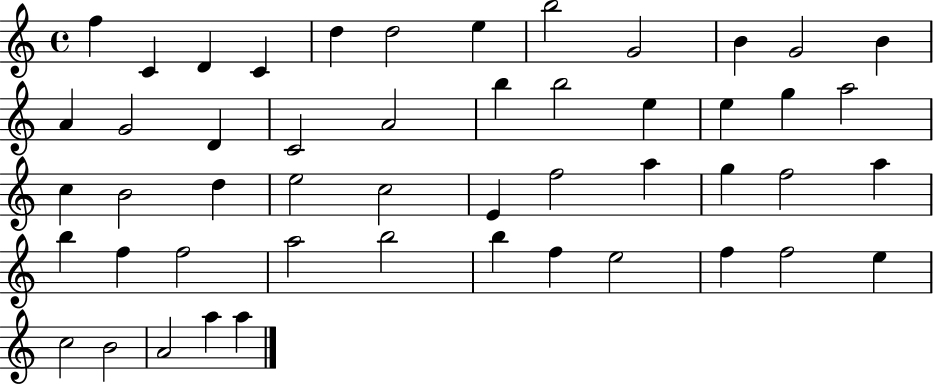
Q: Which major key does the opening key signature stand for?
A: C major